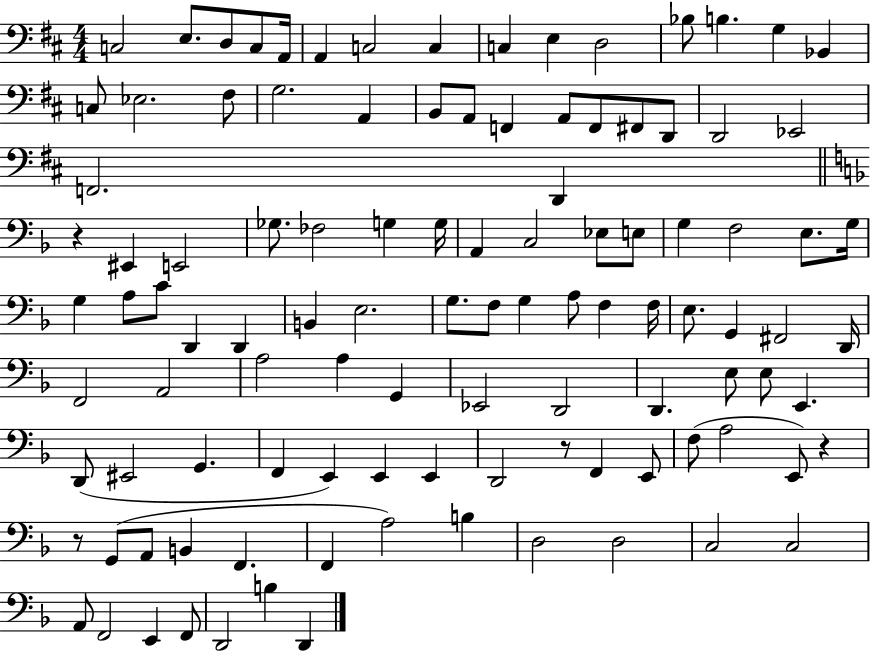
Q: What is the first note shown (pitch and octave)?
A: C3